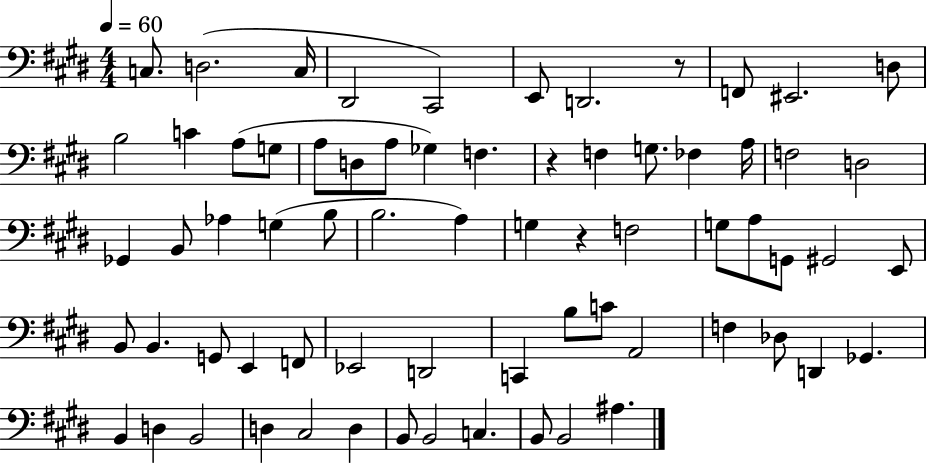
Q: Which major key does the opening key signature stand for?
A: E major